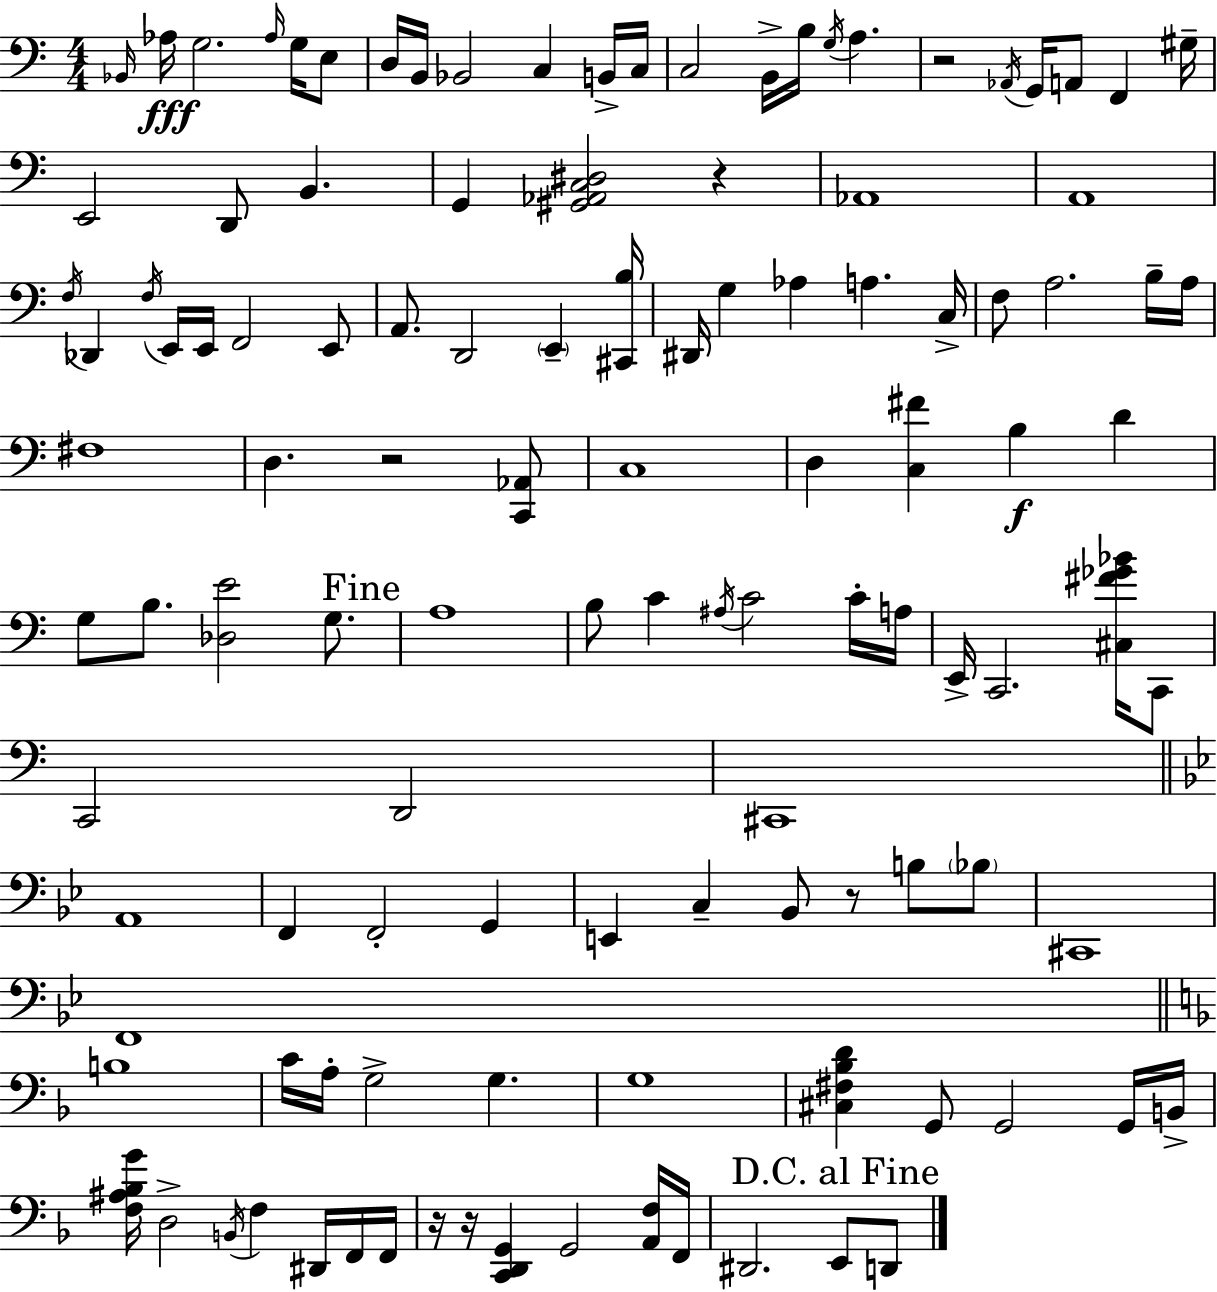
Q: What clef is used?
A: bass